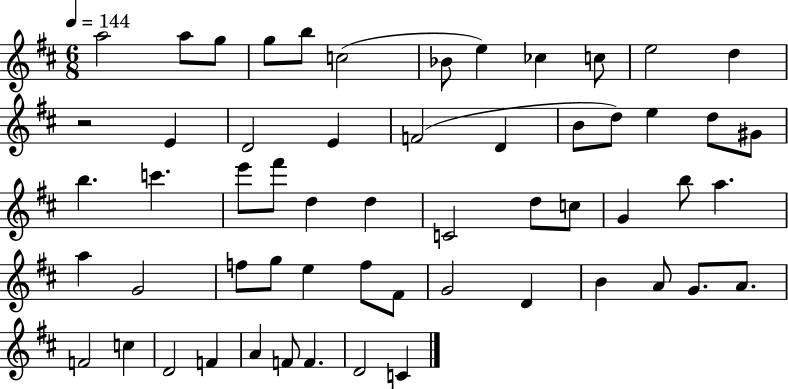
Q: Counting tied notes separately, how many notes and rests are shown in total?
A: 57